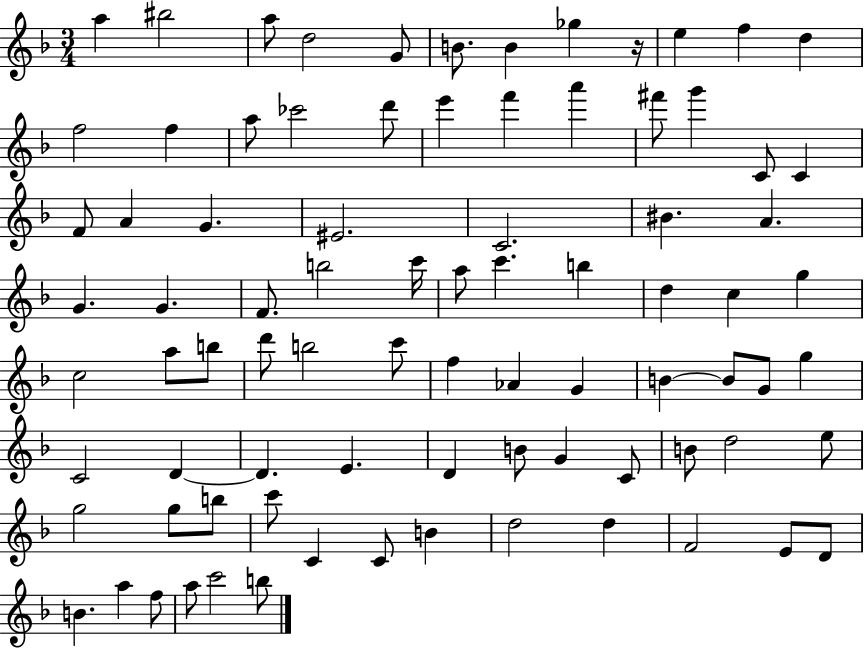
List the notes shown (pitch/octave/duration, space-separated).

A5/q B#5/h A5/e D5/h G4/e B4/e. B4/q Gb5/q R/s E5/q F5/q D5/q F5/h F5/q A5/e Cb6/h D6/e E6/q F6/q A6/q F#6/e G6/q C4/e C4/q F4/e A4/q G4/q. E#4/h. C4/h. B#4/q. A4/q. G4/q. G4/q. F4/e. B5/h C6/s A5/e C6/q. B5/q D5/q C5/q G5/q C5/h A5/e B5/e D6/e B5/h C6/e F5/q Ab4/q G4/q B4/q B4/e G4/e G5/q C4/h D4/q D4/q. E4/q. D4/q B4/e G4/q C4/e B4/e D5/h E5/e G5/h G5/e B5/e C6/e C4/q C4/e B4/q D5/h D5/q F4/h E4/e D4/e B4/q. A5/q F5/e A5/e C6/h B5/e